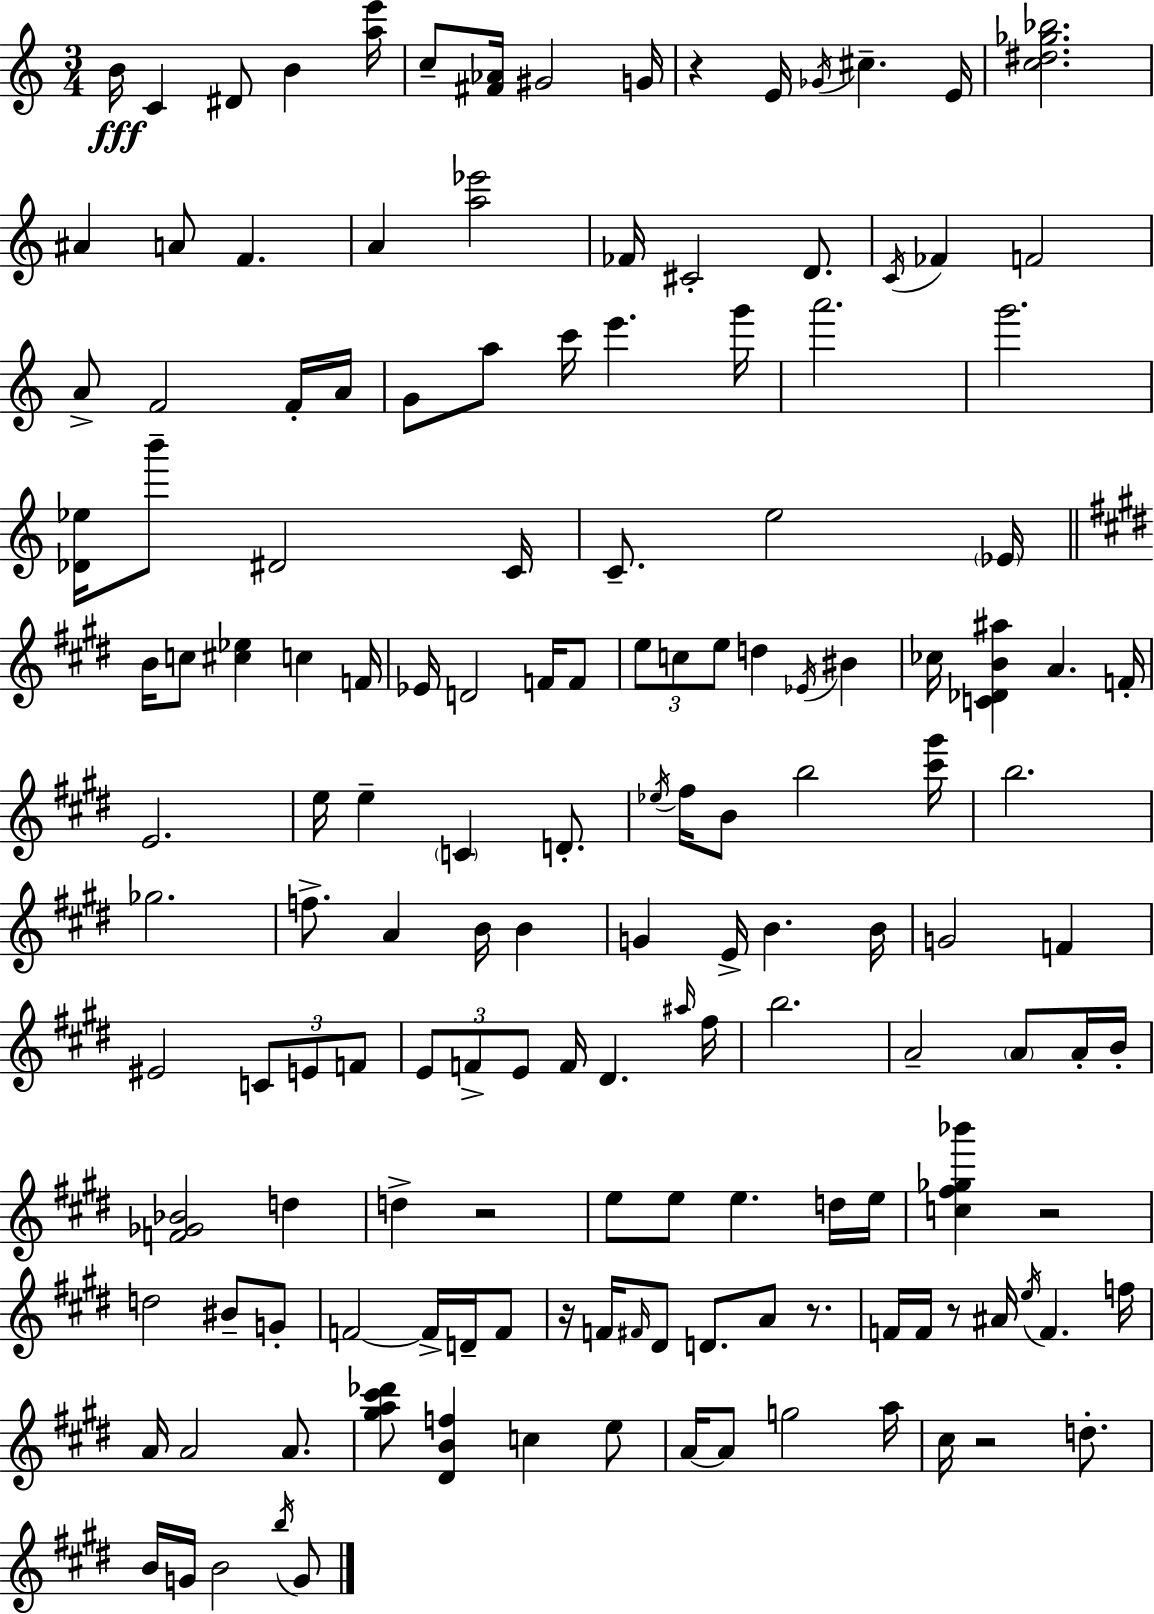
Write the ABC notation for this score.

X:1
T:
M:3/4
L:1/8
K:C
!fff!B/2 C2 ^D B2 [ae']/2 | !tenuto!c [^F_A]/2 ^G4 =G/2 | z2 E/2 {/_G/2} !tenuto!^c3 E/2 | [c^d_g_b]6 |
^A2 =A F3 | A2 [a_e']4 | _F/2 .^C4 D3/2 | {/C/2} _F2 =F4 |
!accent!A F4 .F/2 A/2 | G a c'/2 e'3 g'/2 | a'6 | g'6 |
[_D_e]/2 !tenuto!b' ^D4 C/2 | !tenuto!C3/2 e4 _E/2 ||
K:E
B/2 =c [^c_e]2 =c2 =F/2 | _E/2 =D4 =F/2 =F | (3e =c e =d2 {/_E/2} ^B2 | _c/2 [=C_DB^a]2 =A3 .=F/2 |
E6 | e/2 !tenuto!e2 =C2 .=D3/2 | {/_e/2} f/2 B b4 [c'g']/2 | b6 |
_g6 | !accent!=f3/2 A2 B/2 B2 | =G2 !accent!E/2 B3 B/2 | =G4 =F2 |
^E4 (3=C =E =F | (3E !accent!=F E =F/2 D3 {^a/2} ^f/2 | b6 | !tenuto!A4 A .A/2 .B/2 |
[=F_G_B]4 =d2 | !accent!=d2 z4 | e e e3 =d/2 e/2 | [=cf_g_b']2 z4 |
=d4 !tenuto!^B .=G | =F4- !accent!=F/2 !tenuto!=D/2 =F | z/2 =F/2 {^F/2} D =D3/2 A z3/2 | =F/2 =F/2 z ^A/2 {/e/2} =F3 =f/2 |
A/2 A4 A3/2 | [gac'_d'] [^DB=f]2 =c2 e | A/2- A =g4 a/2 | c/2 z4 .=d3/2 |
B/2 =G/2 B4 {/b/2} =G |]